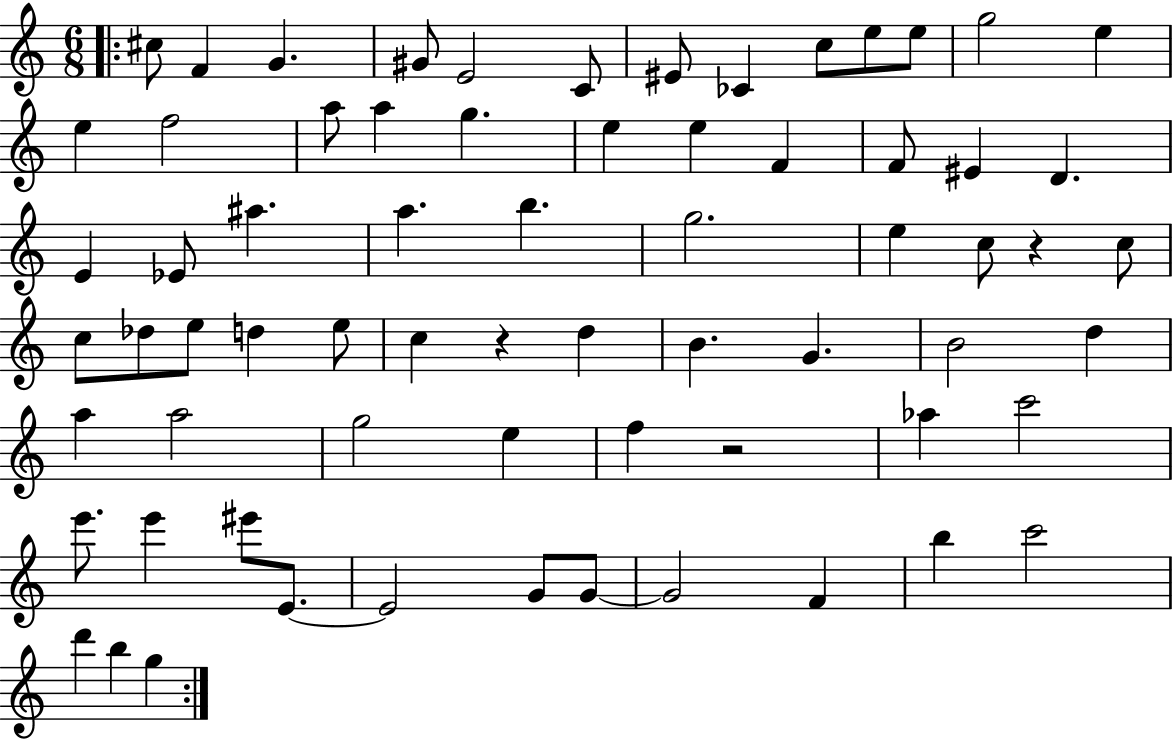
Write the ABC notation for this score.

X:1
T:
M:6/8
L:1/8
K:C
|: ^c F2 G3 | ^G E4 C | ^E _C2 =c =e =e | g4 e2 |
e2 f4 | a a2 g3 | e2 e2 F2 | F ^E2 D3 |
E2 _E ^a3 | a3 b3 | g6 | e2 c z2 c |
c _d e =d2 e | c2 z2 d2 | B3 G3 | B4 d2 |
a2 a4 | g4 e2 | f2 z4 | _a2 c'4 |
e'3/2 e'2 ^e' =E3/2- | E4 G G- | G4 F2 | b2 c'4 |
d'2 b2 g2 :|